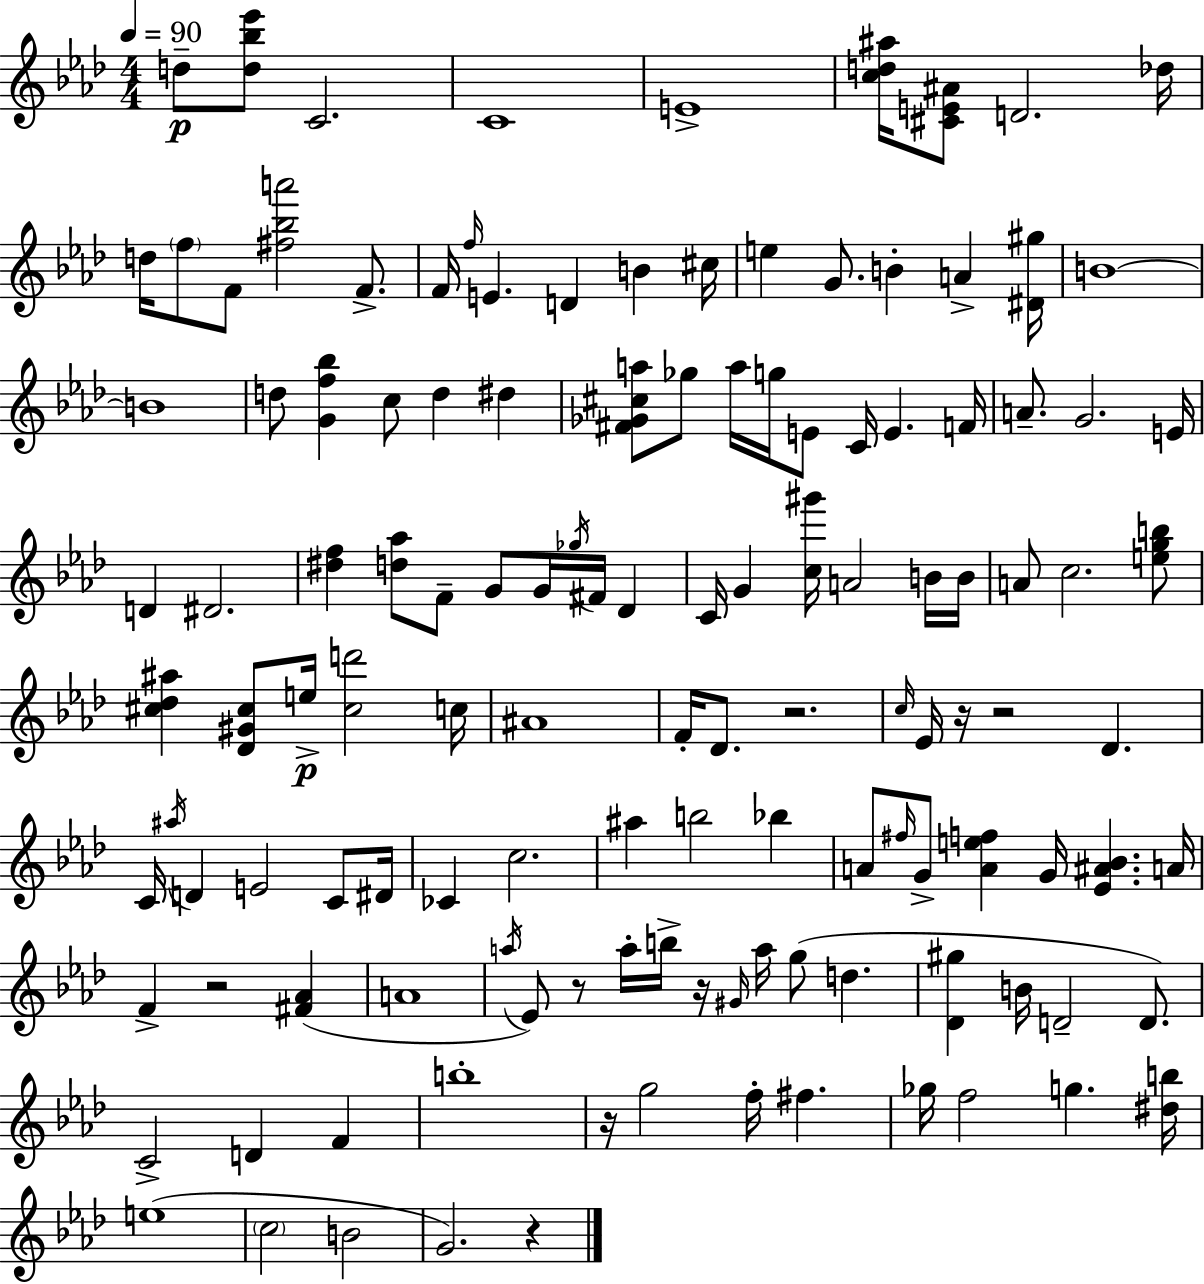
D5/e [D5,Bb5,Eb6]/e C4/h. C4/w E4/w [C5,D5,A#5]/s [C#4,E4,A#4]/e D4/h. Db5/s D5/s F5/e F4/e [F#5,Bb5,A6]/h F4/e. F4/s {F5/s} E4/q. D4/q B4/q C#5/s E5/q G4/e. B4/q A4/q [D#4,G#5]/s B4/w B4/w D5/e [G4,F5,Bb5]/q C5/e D5/q D#5/q [F#4,Gb4,C#5,A5]/e Gb5/e A5/s G5/s E4/e C4/s E4/q. F4/s A4/e. G4/h. E4/s D4/q D#4/h. [D#5,F5]/q [D5,Ab5]/e F4/e G4/e G4/s {Gb5/s} F#4/s Db4/q C4/s G4/q [C5,G#6]/s A4/h B4/s B4/s A4/e C5/h. [E5,G5,B5]/e [C#5,Db5,A#5]/q [Db4,G#4,C#5]/e E5/s [C#5,D6]/h C5/s A#4/w F4/s Db4/e. R/h. {C5/s} Eb4/s R/s R/h Db4/q. C4/s {A#5/s} D4/q E4/h C4/e D#4/s Cb4/q C5/h. A#5/q B5/h Bb5/q A4/e {F#5/s} G4/e [A4,E5,F5]/q G4/s [Eb4,A#4,Bb4]/q. A4/s F4/q R/h [F#4,Ab4]/q A4/w {A5/s} Eb4/e R/e A5/s B5/s R/s {G#4/s} A5/s G5/e D5/q. [Db4,G#5]/q B4/s D4/h D4/e. C4/h D4/q F4/q B5/w R/s G5/h F5/s F#5/q. Gb5/s F5/h G5/q. [D#5,B5]/s E5/w C5/h B4/h G4/h. R/q